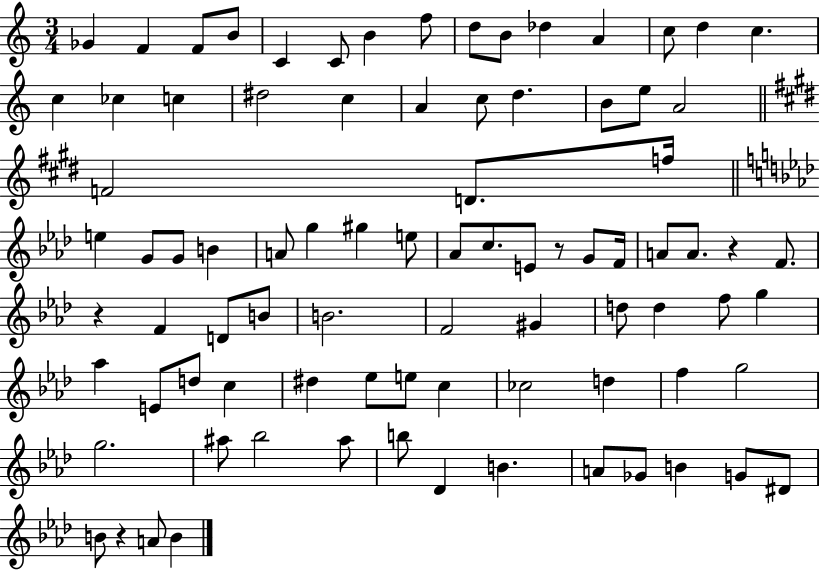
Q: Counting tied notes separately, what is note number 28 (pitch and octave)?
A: D4